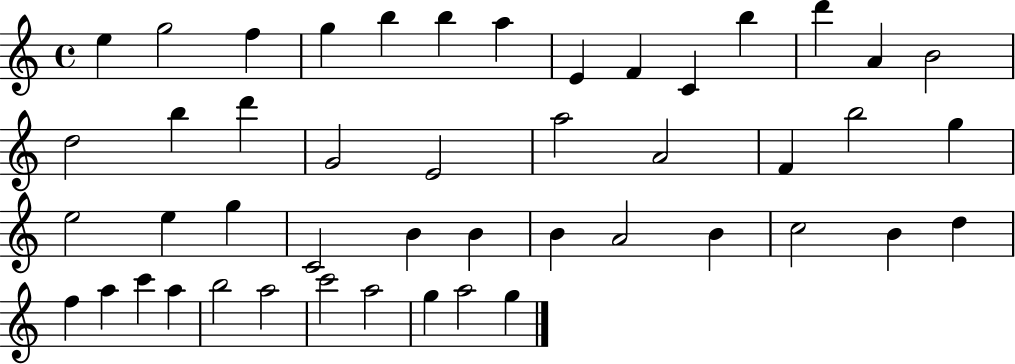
E5/q G5/h F5/q G5/q B5/q B5/q A5/q E4/q F4/q C4/q B5/q D6/q A4/q B4/h D5/h B5/q D6/q G4/h E4/h A5/h A4/h F4/q B5/h G5/q E5/h E5/q G5/q C4/h B4/q B4/q B4/q A4/h B4/q C5/h B4/q D5/q F5/q A5/q C6/q A5/q B5/h A5/h C6/h A5/h G5/q A5/h G5/q